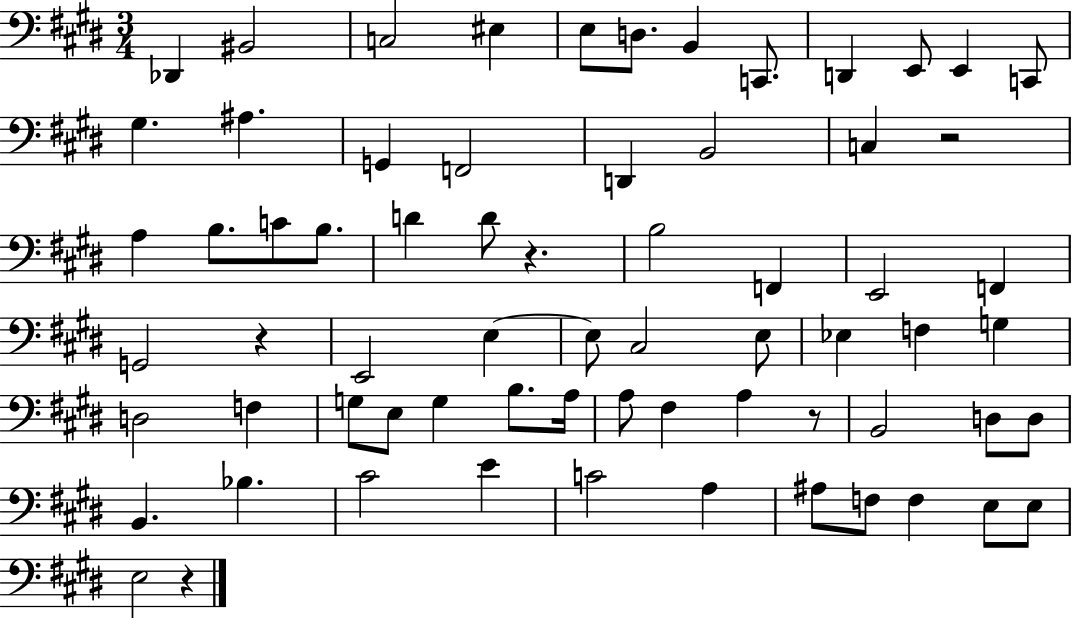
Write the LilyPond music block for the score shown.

{
  \clef bass
  \numericTimeSignature
  \time 3/4
  \key e \major
  des,4 bis,2 | c2 eis4 | e8 d8. b,4 c,8. | d,4 e,8 e,4 c,8 | \break gis4. ais4. | g,4 f,2 | d,4 b,2 | c4 r2 | \break a4 b8. c'8 b8. | d'4 d'8 r4. | b2 f,4 | e,2 f,4 | \break g,2 r4 | e,2 e4~ | e8 cis2 e8 | ees4 f4 g4 | \break d2 f4 | g8 e8 g4 b8. a16 | a8 fis4 a4 r8 | b,2 d8 d8 | \break b,4. bes4. | cis'2 e'4 | c'2 a4 | ais8 f8 f4 e8 e8 | \break e2 r4 | \bar "|."
}